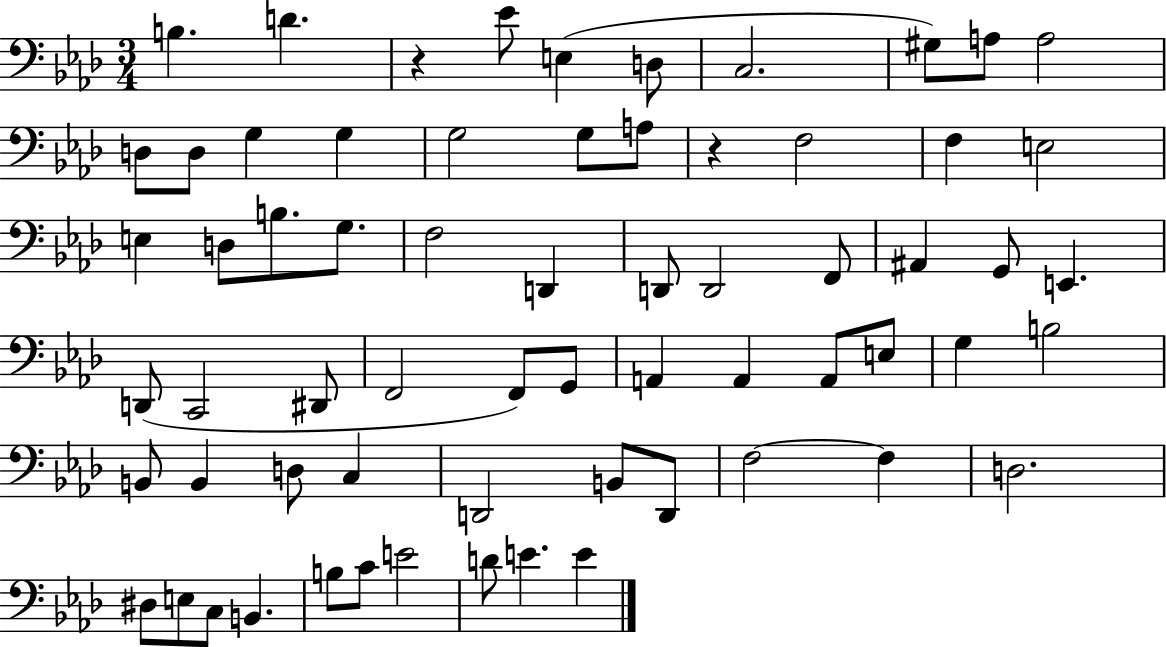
{
  \clef bass
  \numericTimeSignature
  \time 3/4
  \key aes \major
  b4. d'4. | r4 ees'8 e4( d8 | c2. | gis8) a8 a2 | \break d8 d8 g4 g4 | g2 g8 a8 | r4 f2 | f4 e2 | \break e4 d8 b8. g8. | f2 d,4 | d,8 d,2 f,8 | ais,4 g,8 e,4. | \break d,8( c,2 dis,8 | f,2 f,8) g,8 | a,4 a,4 a,8 e8 | g4 b2 | \break b,8 b,4 d8 c4 | d,2 b,8 d,8 | f2~ f4 | d2. | \break dis8 e8 c8 b,4. | b8 c'8 e'2 | d'8 e'4. e'4 | \bar "|."
}